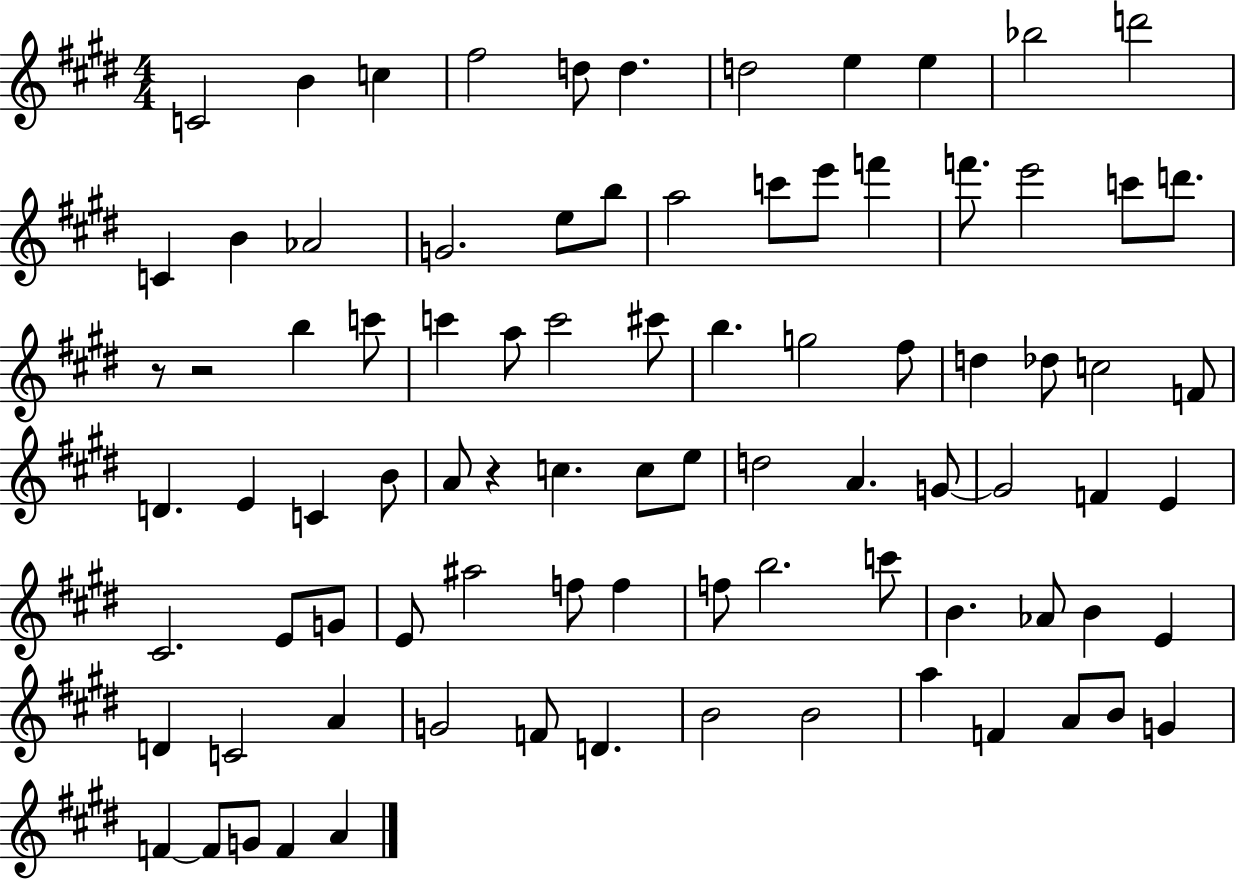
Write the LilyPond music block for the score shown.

{
  \clef treble
  \numericTimeSignature
  \time 4/4
  \key e \major
  c'2 b'4 c''4 | fis''2 d''8 d''4. | d''2 e''4 e''4 | bes''2 d'''2 | \break c'4 b'4 aes'2 | g'2. e''8 b''8 | a''2 c'''8 e'''8 f'''4 | f'''8. e'''2 c'''8 d'''8. | \break r8 r2 b''4 c'''8 | c'''4 a''8 c'''2 cis'''8 | b''4. g''2 fis''8 | d''4 des''8 c''2 f'8 | \break d'4. e'4 c'4 b'8 | a'8 r4 c''4. c''8 e''8 | d''2 a'4. g'8~ | g'2 f'4 e'4 | \break cis'2. e'8 g'8 | e'8 ais''2 f''8 f''4 | f''8 b''2. c'''8 | b'4. aes'8 b'4 e'4 | \break d'4 c'2 a'4 | g'2 f'8 d'4. | b'2 b'2 | a''4 f'4 a'8 b'8 g'4 | \break f'4~ f'8 g'8 f'4 a'4 | \bar "|."
}